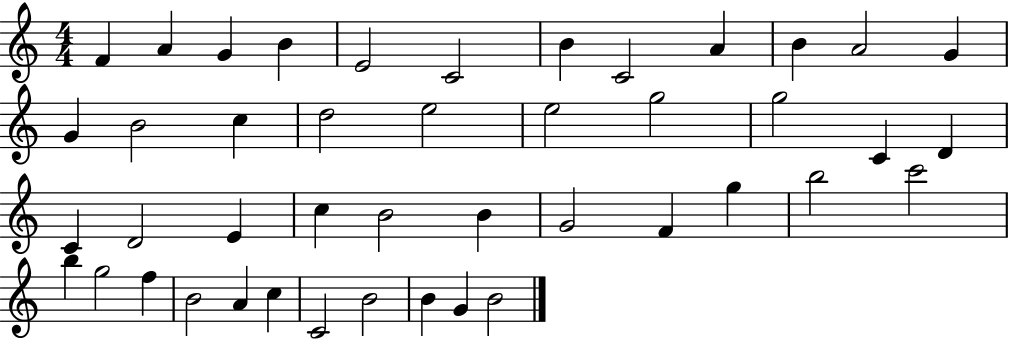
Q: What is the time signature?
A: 4/4